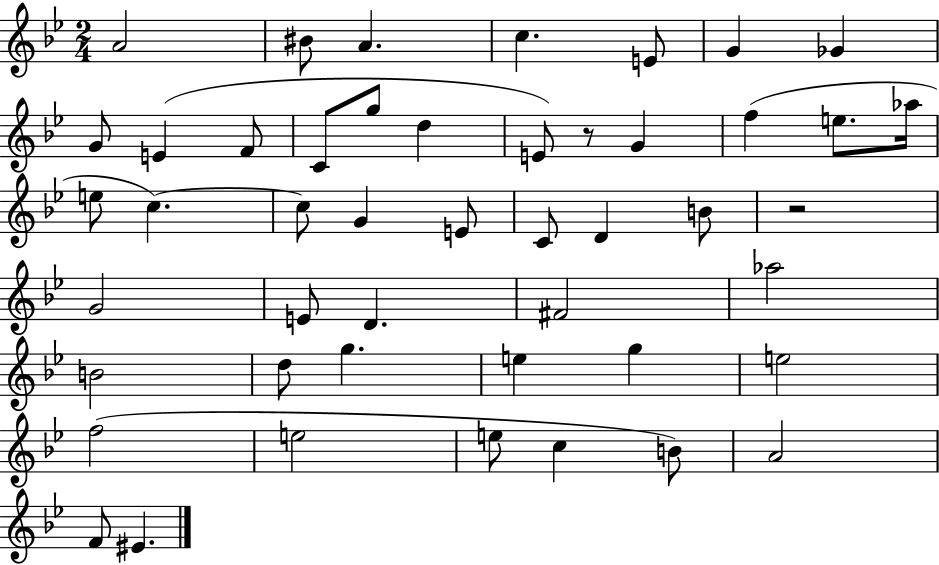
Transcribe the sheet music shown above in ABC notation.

X:1
T:
M:2/4
L:1/8
K:Bb
A4 | ^B A3 | c3 =E | G2 _G2 |
G (=E2 F | C g d2 | =E) z G2 | (f2 =e3/2 _a/2 |
=e c3-) | c G2 =E | C D2 =B | z4 |
G4 | =E D3 | ^F4 | _a4 |
=B4 | d g3 | =e2 g2 | =e4 |
(f4 | =e4 | =e c2 =B) | A4 |
F ^E3 |]